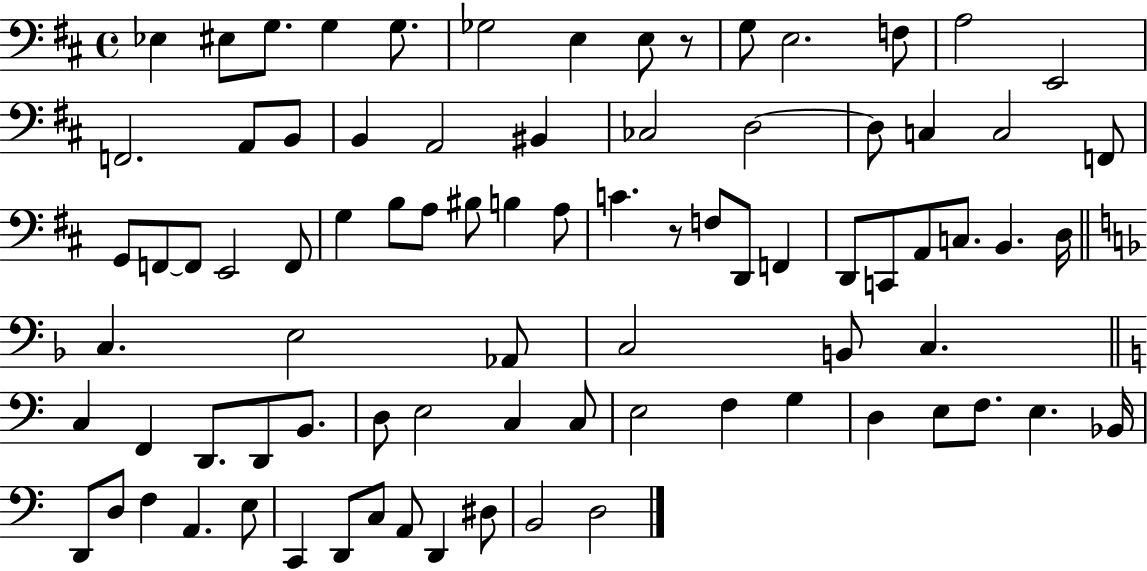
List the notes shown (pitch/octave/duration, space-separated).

Eb3/q E#3/e G3/e. G3/q G3/e. Gb3/h E3/q E3/e R/e G3/e E3/h. F3/e A3/h E2/h F2/h. A2/e B2/e B2/q A2/h B#2/q Cb3/h D3/h D3/e C3/q C3/h F2/e G2/e F2/e F2/e E2/h F2/e G3/q B3/e A3/e B#3/e B3/q A3/e C4/q. R/e F3/e D2/e F2/q D2/e C2/e A2/e C3/e. B2/q. D3/s C3/q. E3/h Ab2/e C3/h B2/e C3/q. C3/q F2/q D2/e. D2/e B2/e. D3/e E3/h C3/q C3/e E3/h F3/q G3/q D3/q E3/e F3/e. E3/q. Bb2/s D2/e D3/e F3/q A2/q. E3/e C2/q D2/e C3/e A2/e D2/q D#3/e B2/h D3/h